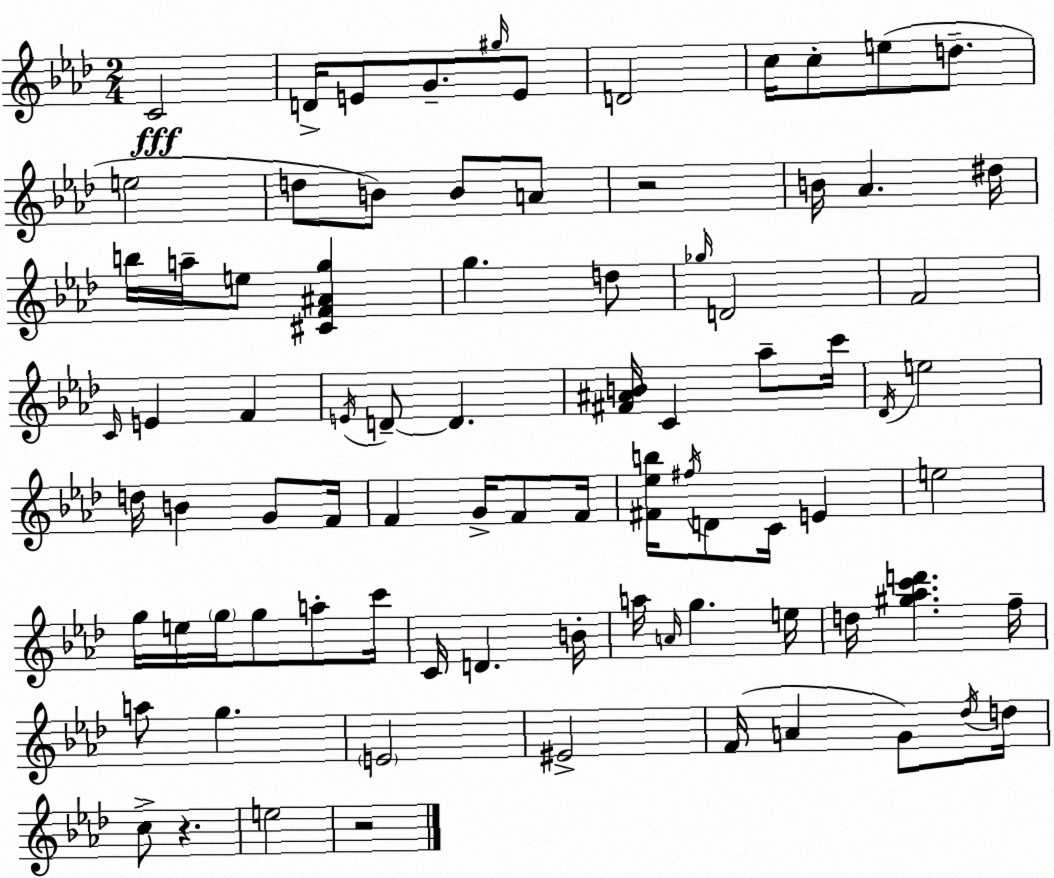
X:1
T:
M:2/4
L:1/8
K:Ab
!fff!C4 | !accent!=D/2 =E !tenuto!G3/2 {^g/2} =E | =D4 | c/2 .c (=e !tenuto!=d3/2 |
=e4 | =d =B) =B =A | z4 | =B/2 A3 ^d/2 |
=b/2 !tenuto!=a/2 =e [^CF^Ag]2 | g3 =d | {_g/2} =D4 | F4 |
{C/2} =E2 F2 | {/=E/2} !tenuto!=D- =D3 | [^F^A=B]/2 C2 !tenuto!_a c'/2 | {/D/2} =e4 |
=d/2 =B2 G F/2 | F2 !accent!G/2 F F/2 | [^Fe=b]/2 {/^f/2} =D C/2 =E2 | =e4 |
g/2 =e/2 g/2 g .=a c'/2 | C/2 =D3 .=B/2 | =a/2 {=A/2} g3 =e/2 | =d/2 [^gac'=d']3 !tenuto!f/2 |
=a g3 | =E4 | !accent!^E4 | (F/2 =A2 G) {/d/2} =d/2 |
!accent!c z3 | =e4 | z4 |]